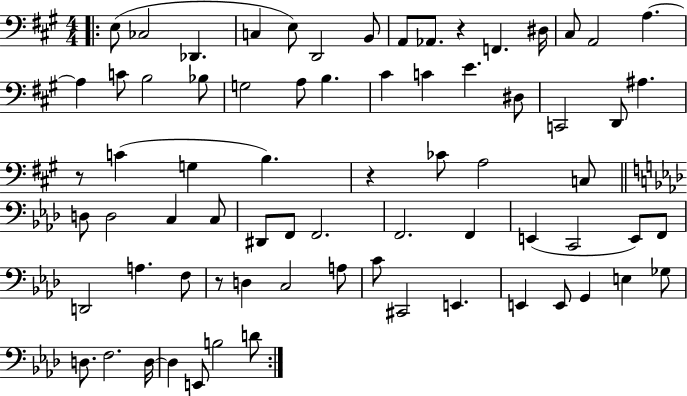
E3/e Cb3/h Db2/q. C3/q E3/e D2/h B2/e A2/e Ab2/e. R/q F2/q. D#3/s C#3/e A2/h A3/q. A3/q C4/e B3/h Bb3/e G3/h A3/e B3/q. C#4/q C4/q E4/q. D#3/e C2/h D2/e A#3/q. R/e C4/q G3/q B3/q. R/q Cb4/e A3/h C3/e D3/e D3/h C3/q C3/e D#2/e F2/e F2/h. F2/h. F2/q E2/q C2/h E2/e F2/e D2/h A3/q. F3/e R/e D3/q C3/h A3/e C4/e C#2/h E2/q. E2/q E2/e G2/q E3/q Gb3/e D3/e. F3/h. D3/s D3/q E2/e B3/h D4/e